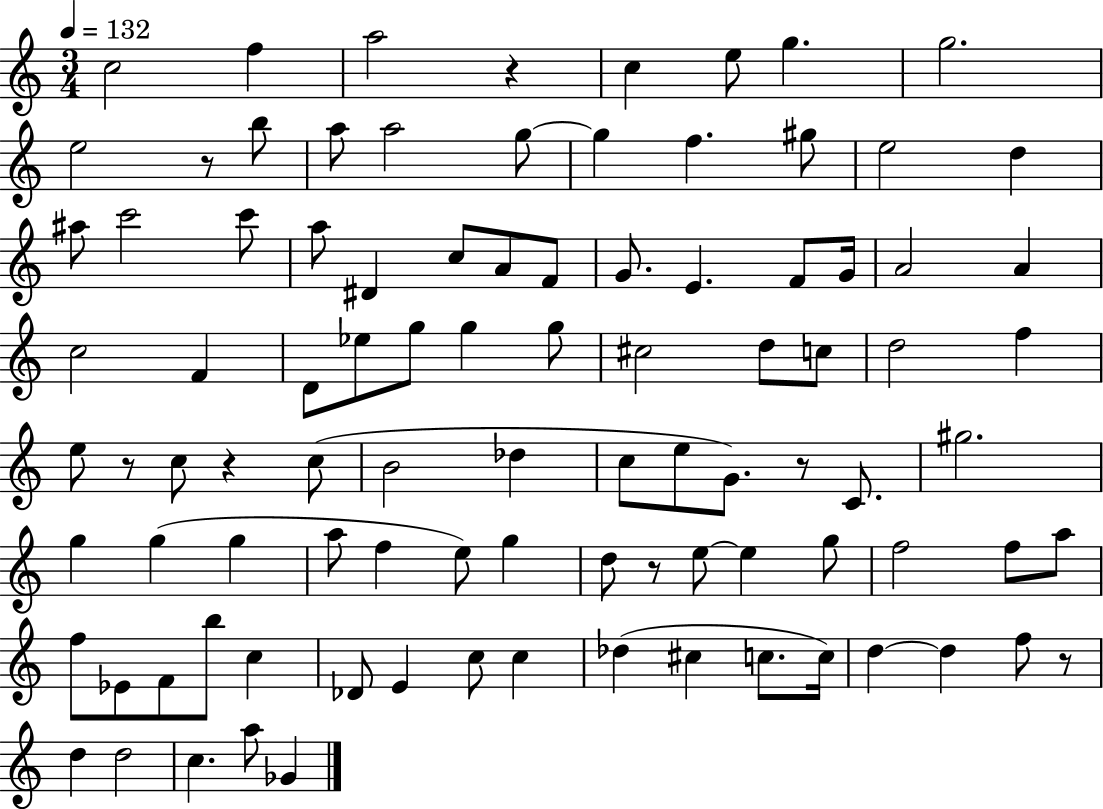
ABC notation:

X:1
T:
M:3/4
L:1/8
Q:1/4=132
K:C
c4 f2 | a4 z2 | c2 e g3 | g6 |
e4 z b | a a4 g- | g2 f3 ^g | e4 d2 |
^a c'4 c' | a ^D2 c A F | G3/2 E3 F G/2 | A4 A2 |
c4 F2 | D _e g g2 g | ^c4 d =c | d4 f2 |
e z c z2 (c | B4 _d2 | c e G3/2) z C3/2 | ^g6 |
g2 (g2 g2 | a f2 e) g2 | d z e- e2 g | f4 f a |
f _E F b c2 | _D E2 c c2 | (_d2 ^c2 =c3/2 =c/2) | d2- d2 f z |
d2 d4 | c3 a _G2 |]